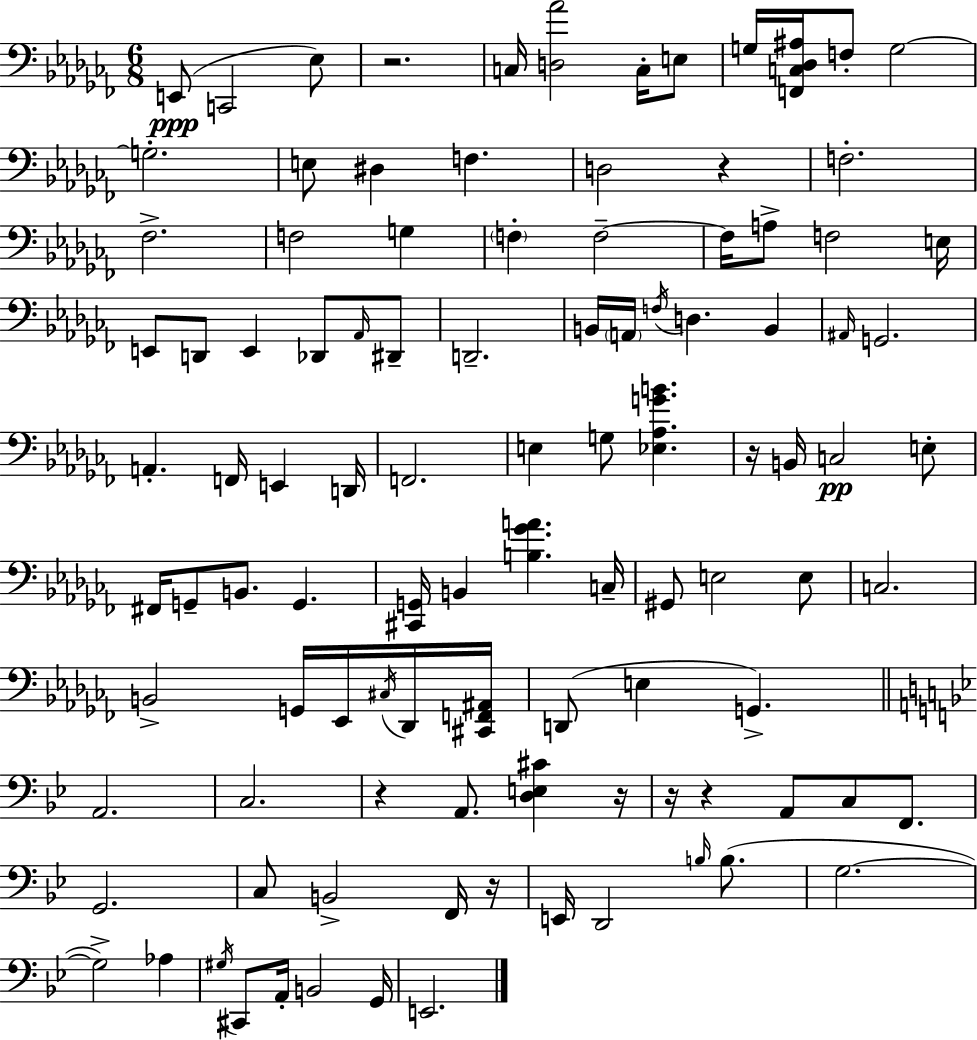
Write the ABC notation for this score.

X:1
T:
M:6/8
L:1/8
K:Abm clef=bass
(!ppp!=E,, =C,,4 _E,) | z6 | =C,/2 [=D,A]4 .=C,/2 =E, | =G,/2 [=F,,=C,D,^A,]/2 .=F, =G,4- |
.=G,6 | =E, ^D,2 =F,3 | =D,4 z2 | .=F,6 |
!accent!F,6 | =F,4 =G,2 | .=F,2 !tenuto!=F,4- | =F,/2 !accent!=A, =F,4 =E,/2 |
=E,, =D,, =E,,2 _D,, {A,,/2} !tenuto!^D,, | !tenuto!=D,,6 | =B,,/2 =A,,/2 {/=F,/2} =D,3 =B,,2 | {^A,,/2} =G,,6 |
.=A,,3 =F,,/2 =E,,2 =D,,/2 | =F,,6 | =E,2 =G, [_E,A,=G=B]3 | z/2 =B,,/2 !pp!=C,4 .=E, |
^F,,/2 !tenuto!=G,, =B,,3/2 =G,,3 | [^C,,=G,,]/2 =B,,2 [=B,_G=A]3 !tenuto!=C,/2 | ^G,, =E,4 =E, | =C,6 |
!accent!=B,,4 =G,,/2 E,,/2 {/^C,/2} D,,/2 [^C,,=F,,^A,,]/2 | (=D,, =E,2 !accent!=G,,3) ||
K:Bb clef=bass
A,,6 | C,6 | z2 A,,3/2 [D,=E,^C]2 z/2 | z/2 z2 A,, C, F,,3/2 |
G,,6 | C, !accent!=B,,4 F,,/2 z/2 | =E,,/2 D,,4 {=B,/2} (=B,3/2 | G,6- |
!accent!G,4) _A,2 | {/^G,/2} ^C,, .A,,/2 =B,,4 =G,,/2 | =E,,6 |]